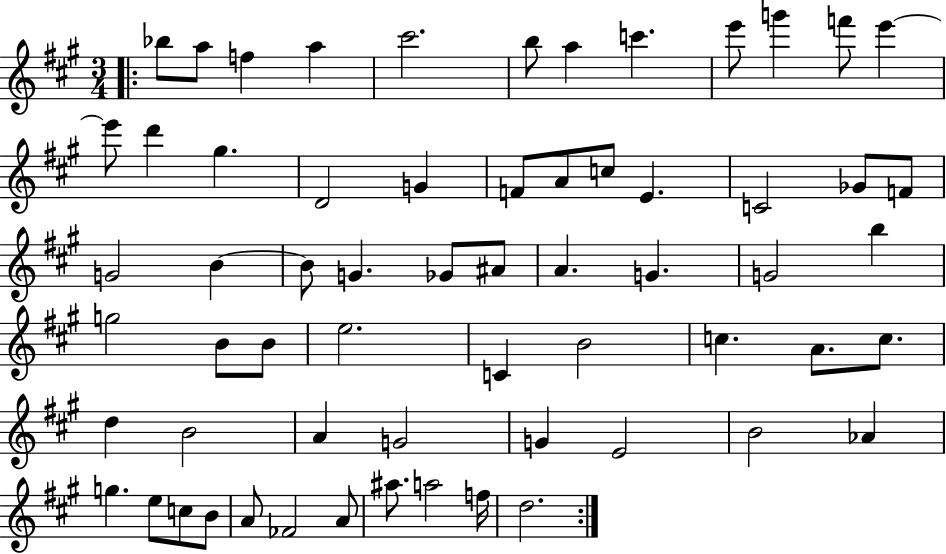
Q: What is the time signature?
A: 3/4